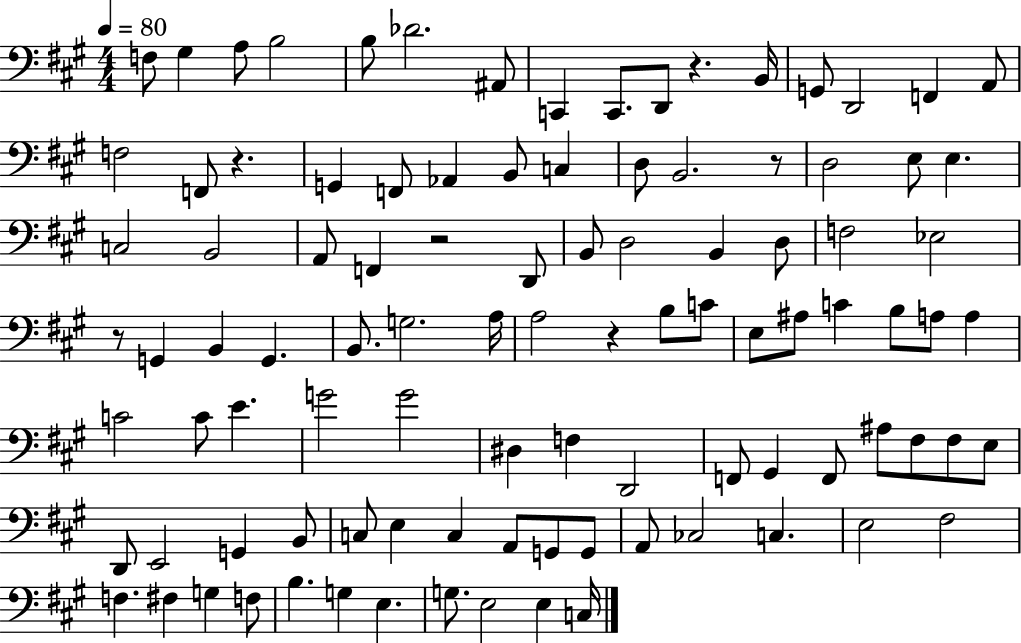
{
  \clef bass
  \numericTimeSignature
  \time 4/4
  \key a \major
  \tempo 4 = 80
  f8 gis4 a8 b2 | b8 des'2. ais,8 | c,4 c,8. d,8 r4. b,16 | g,8 d,2 f,4 a,8 | \break f2 f,8 r4. | g,4 f,8 aes,4 b,8 c4 | d8 b,2. r8 | d2 e8 e4. | \break c2 b,2 | a,8 f,4 r2 d,8 | b,8 d2 b,4 d8 | f2 ees2 | \break r8 g,4 b,4 g,4. | b,8. g2. a16 | a2 r4 b8 c'8 | e8 ais8 c'4 b8 a8 a4 | \break c'2 c'8 e'4. | g'2 g'2 | dis4 f4 d,2 | f,8 gis,4 f,8 ais8 fis8 fis8 e8 | \break d,8 e,2 g,4 b,8 | c8 e4 c4 a,8 g,8 g,8 | a,8 ces2 c4. | e2 fis2 | \break f4. fis4 g4 f8 | b4. g4 e4. | g8. e2 e4 c16 | \bar "|."
}